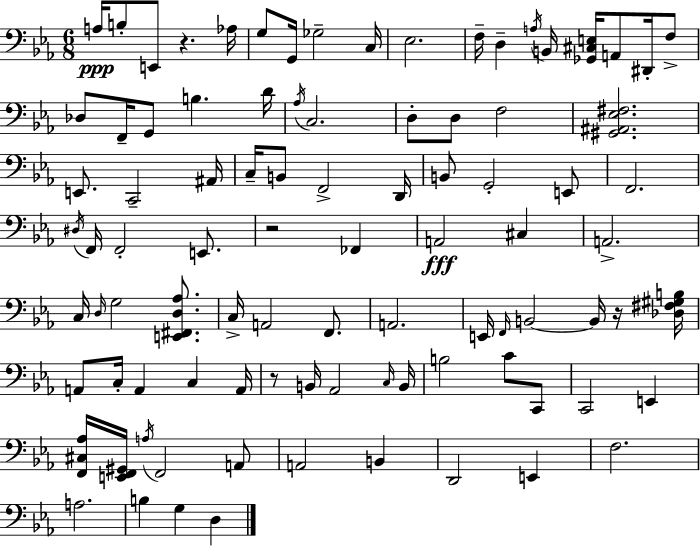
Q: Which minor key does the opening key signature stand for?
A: C minor